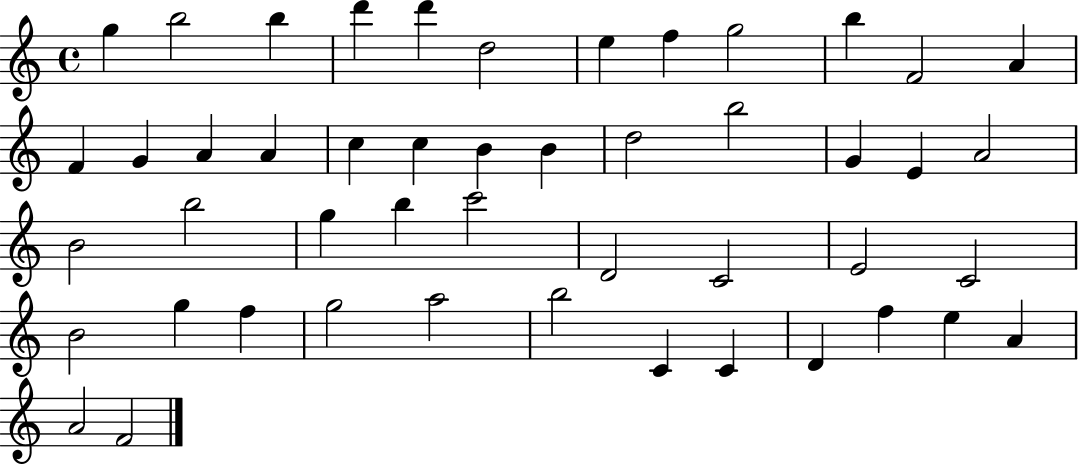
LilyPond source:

{
  \clef treble
  \time 4/4
  \defaultTimeSignature
  \key c \major
  g''4 b''2 b''4 | d'''4 d'''4 d''2 | e''4 f''4 g''2 | b''4 f'2 a'4 | \break f'4 g'4 a'4 a'4 | c''4 c''4 b'4 b'4 | d''2 b''2 | g'4 e'4 a'2 | \break b'2 b''2 | g''4 b''4 c'''2 | d'2 c'2 | e'2 c'2 | \break b'2 g''4 f''4 | g''2 a''2 | b''2 c'4 c'4 | d'4 f''4 e''4 a'4 | \break a'2 f'2 | \bar "|."
}